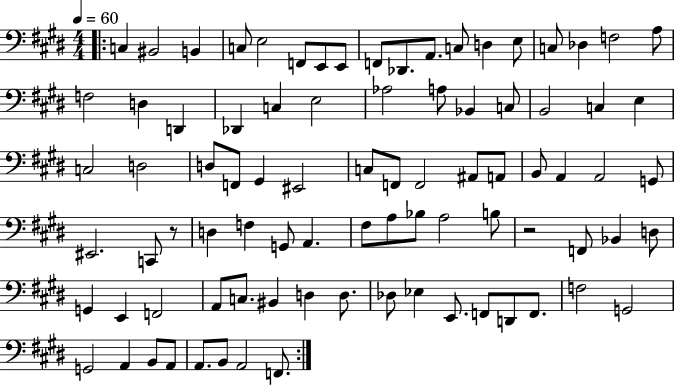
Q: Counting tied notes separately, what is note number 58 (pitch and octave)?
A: F2